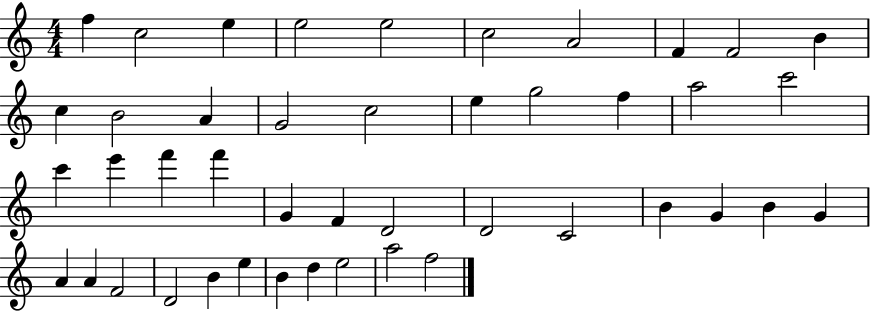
{
  \clef treble
  \numericTimeSignature
  \time 4/4
  \key c \major
  f''4 c''2 e''4 | e''2 e''2 | c''2 a'2 | f'4 f'2 b'4 | \break c''4 b'2 a'4 | g'2 c''2 | e''4 g''2 f''4 | a''2 c'''2 | \break c'''4 e'''4 f'''4 f'''4 | g'4 f'4 d'2 | d'2 c'2 | b'4 g'4 b'4 g'4 | \break a'4 a'4 f'2 | d'2 b'4 e''4 | b'4 d''4 e''2 | a''2 f''2 | \break \bar "|."
}